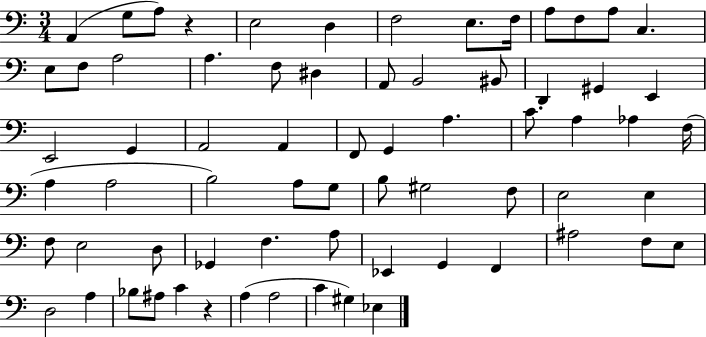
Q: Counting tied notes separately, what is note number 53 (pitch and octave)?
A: G2